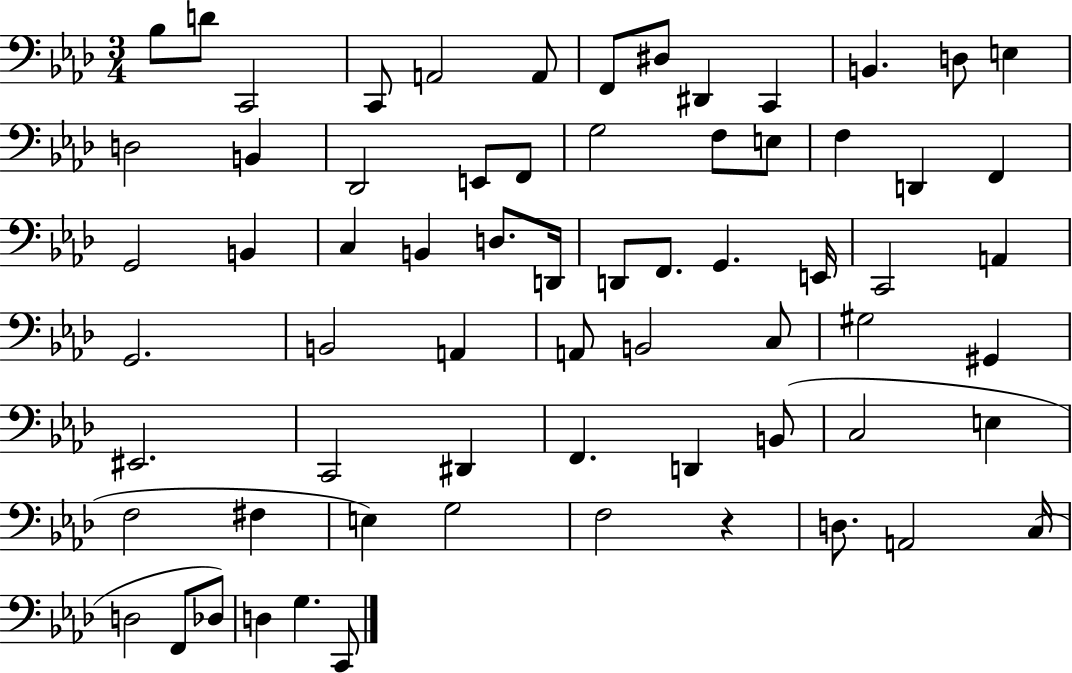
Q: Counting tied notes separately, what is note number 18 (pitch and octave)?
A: F2